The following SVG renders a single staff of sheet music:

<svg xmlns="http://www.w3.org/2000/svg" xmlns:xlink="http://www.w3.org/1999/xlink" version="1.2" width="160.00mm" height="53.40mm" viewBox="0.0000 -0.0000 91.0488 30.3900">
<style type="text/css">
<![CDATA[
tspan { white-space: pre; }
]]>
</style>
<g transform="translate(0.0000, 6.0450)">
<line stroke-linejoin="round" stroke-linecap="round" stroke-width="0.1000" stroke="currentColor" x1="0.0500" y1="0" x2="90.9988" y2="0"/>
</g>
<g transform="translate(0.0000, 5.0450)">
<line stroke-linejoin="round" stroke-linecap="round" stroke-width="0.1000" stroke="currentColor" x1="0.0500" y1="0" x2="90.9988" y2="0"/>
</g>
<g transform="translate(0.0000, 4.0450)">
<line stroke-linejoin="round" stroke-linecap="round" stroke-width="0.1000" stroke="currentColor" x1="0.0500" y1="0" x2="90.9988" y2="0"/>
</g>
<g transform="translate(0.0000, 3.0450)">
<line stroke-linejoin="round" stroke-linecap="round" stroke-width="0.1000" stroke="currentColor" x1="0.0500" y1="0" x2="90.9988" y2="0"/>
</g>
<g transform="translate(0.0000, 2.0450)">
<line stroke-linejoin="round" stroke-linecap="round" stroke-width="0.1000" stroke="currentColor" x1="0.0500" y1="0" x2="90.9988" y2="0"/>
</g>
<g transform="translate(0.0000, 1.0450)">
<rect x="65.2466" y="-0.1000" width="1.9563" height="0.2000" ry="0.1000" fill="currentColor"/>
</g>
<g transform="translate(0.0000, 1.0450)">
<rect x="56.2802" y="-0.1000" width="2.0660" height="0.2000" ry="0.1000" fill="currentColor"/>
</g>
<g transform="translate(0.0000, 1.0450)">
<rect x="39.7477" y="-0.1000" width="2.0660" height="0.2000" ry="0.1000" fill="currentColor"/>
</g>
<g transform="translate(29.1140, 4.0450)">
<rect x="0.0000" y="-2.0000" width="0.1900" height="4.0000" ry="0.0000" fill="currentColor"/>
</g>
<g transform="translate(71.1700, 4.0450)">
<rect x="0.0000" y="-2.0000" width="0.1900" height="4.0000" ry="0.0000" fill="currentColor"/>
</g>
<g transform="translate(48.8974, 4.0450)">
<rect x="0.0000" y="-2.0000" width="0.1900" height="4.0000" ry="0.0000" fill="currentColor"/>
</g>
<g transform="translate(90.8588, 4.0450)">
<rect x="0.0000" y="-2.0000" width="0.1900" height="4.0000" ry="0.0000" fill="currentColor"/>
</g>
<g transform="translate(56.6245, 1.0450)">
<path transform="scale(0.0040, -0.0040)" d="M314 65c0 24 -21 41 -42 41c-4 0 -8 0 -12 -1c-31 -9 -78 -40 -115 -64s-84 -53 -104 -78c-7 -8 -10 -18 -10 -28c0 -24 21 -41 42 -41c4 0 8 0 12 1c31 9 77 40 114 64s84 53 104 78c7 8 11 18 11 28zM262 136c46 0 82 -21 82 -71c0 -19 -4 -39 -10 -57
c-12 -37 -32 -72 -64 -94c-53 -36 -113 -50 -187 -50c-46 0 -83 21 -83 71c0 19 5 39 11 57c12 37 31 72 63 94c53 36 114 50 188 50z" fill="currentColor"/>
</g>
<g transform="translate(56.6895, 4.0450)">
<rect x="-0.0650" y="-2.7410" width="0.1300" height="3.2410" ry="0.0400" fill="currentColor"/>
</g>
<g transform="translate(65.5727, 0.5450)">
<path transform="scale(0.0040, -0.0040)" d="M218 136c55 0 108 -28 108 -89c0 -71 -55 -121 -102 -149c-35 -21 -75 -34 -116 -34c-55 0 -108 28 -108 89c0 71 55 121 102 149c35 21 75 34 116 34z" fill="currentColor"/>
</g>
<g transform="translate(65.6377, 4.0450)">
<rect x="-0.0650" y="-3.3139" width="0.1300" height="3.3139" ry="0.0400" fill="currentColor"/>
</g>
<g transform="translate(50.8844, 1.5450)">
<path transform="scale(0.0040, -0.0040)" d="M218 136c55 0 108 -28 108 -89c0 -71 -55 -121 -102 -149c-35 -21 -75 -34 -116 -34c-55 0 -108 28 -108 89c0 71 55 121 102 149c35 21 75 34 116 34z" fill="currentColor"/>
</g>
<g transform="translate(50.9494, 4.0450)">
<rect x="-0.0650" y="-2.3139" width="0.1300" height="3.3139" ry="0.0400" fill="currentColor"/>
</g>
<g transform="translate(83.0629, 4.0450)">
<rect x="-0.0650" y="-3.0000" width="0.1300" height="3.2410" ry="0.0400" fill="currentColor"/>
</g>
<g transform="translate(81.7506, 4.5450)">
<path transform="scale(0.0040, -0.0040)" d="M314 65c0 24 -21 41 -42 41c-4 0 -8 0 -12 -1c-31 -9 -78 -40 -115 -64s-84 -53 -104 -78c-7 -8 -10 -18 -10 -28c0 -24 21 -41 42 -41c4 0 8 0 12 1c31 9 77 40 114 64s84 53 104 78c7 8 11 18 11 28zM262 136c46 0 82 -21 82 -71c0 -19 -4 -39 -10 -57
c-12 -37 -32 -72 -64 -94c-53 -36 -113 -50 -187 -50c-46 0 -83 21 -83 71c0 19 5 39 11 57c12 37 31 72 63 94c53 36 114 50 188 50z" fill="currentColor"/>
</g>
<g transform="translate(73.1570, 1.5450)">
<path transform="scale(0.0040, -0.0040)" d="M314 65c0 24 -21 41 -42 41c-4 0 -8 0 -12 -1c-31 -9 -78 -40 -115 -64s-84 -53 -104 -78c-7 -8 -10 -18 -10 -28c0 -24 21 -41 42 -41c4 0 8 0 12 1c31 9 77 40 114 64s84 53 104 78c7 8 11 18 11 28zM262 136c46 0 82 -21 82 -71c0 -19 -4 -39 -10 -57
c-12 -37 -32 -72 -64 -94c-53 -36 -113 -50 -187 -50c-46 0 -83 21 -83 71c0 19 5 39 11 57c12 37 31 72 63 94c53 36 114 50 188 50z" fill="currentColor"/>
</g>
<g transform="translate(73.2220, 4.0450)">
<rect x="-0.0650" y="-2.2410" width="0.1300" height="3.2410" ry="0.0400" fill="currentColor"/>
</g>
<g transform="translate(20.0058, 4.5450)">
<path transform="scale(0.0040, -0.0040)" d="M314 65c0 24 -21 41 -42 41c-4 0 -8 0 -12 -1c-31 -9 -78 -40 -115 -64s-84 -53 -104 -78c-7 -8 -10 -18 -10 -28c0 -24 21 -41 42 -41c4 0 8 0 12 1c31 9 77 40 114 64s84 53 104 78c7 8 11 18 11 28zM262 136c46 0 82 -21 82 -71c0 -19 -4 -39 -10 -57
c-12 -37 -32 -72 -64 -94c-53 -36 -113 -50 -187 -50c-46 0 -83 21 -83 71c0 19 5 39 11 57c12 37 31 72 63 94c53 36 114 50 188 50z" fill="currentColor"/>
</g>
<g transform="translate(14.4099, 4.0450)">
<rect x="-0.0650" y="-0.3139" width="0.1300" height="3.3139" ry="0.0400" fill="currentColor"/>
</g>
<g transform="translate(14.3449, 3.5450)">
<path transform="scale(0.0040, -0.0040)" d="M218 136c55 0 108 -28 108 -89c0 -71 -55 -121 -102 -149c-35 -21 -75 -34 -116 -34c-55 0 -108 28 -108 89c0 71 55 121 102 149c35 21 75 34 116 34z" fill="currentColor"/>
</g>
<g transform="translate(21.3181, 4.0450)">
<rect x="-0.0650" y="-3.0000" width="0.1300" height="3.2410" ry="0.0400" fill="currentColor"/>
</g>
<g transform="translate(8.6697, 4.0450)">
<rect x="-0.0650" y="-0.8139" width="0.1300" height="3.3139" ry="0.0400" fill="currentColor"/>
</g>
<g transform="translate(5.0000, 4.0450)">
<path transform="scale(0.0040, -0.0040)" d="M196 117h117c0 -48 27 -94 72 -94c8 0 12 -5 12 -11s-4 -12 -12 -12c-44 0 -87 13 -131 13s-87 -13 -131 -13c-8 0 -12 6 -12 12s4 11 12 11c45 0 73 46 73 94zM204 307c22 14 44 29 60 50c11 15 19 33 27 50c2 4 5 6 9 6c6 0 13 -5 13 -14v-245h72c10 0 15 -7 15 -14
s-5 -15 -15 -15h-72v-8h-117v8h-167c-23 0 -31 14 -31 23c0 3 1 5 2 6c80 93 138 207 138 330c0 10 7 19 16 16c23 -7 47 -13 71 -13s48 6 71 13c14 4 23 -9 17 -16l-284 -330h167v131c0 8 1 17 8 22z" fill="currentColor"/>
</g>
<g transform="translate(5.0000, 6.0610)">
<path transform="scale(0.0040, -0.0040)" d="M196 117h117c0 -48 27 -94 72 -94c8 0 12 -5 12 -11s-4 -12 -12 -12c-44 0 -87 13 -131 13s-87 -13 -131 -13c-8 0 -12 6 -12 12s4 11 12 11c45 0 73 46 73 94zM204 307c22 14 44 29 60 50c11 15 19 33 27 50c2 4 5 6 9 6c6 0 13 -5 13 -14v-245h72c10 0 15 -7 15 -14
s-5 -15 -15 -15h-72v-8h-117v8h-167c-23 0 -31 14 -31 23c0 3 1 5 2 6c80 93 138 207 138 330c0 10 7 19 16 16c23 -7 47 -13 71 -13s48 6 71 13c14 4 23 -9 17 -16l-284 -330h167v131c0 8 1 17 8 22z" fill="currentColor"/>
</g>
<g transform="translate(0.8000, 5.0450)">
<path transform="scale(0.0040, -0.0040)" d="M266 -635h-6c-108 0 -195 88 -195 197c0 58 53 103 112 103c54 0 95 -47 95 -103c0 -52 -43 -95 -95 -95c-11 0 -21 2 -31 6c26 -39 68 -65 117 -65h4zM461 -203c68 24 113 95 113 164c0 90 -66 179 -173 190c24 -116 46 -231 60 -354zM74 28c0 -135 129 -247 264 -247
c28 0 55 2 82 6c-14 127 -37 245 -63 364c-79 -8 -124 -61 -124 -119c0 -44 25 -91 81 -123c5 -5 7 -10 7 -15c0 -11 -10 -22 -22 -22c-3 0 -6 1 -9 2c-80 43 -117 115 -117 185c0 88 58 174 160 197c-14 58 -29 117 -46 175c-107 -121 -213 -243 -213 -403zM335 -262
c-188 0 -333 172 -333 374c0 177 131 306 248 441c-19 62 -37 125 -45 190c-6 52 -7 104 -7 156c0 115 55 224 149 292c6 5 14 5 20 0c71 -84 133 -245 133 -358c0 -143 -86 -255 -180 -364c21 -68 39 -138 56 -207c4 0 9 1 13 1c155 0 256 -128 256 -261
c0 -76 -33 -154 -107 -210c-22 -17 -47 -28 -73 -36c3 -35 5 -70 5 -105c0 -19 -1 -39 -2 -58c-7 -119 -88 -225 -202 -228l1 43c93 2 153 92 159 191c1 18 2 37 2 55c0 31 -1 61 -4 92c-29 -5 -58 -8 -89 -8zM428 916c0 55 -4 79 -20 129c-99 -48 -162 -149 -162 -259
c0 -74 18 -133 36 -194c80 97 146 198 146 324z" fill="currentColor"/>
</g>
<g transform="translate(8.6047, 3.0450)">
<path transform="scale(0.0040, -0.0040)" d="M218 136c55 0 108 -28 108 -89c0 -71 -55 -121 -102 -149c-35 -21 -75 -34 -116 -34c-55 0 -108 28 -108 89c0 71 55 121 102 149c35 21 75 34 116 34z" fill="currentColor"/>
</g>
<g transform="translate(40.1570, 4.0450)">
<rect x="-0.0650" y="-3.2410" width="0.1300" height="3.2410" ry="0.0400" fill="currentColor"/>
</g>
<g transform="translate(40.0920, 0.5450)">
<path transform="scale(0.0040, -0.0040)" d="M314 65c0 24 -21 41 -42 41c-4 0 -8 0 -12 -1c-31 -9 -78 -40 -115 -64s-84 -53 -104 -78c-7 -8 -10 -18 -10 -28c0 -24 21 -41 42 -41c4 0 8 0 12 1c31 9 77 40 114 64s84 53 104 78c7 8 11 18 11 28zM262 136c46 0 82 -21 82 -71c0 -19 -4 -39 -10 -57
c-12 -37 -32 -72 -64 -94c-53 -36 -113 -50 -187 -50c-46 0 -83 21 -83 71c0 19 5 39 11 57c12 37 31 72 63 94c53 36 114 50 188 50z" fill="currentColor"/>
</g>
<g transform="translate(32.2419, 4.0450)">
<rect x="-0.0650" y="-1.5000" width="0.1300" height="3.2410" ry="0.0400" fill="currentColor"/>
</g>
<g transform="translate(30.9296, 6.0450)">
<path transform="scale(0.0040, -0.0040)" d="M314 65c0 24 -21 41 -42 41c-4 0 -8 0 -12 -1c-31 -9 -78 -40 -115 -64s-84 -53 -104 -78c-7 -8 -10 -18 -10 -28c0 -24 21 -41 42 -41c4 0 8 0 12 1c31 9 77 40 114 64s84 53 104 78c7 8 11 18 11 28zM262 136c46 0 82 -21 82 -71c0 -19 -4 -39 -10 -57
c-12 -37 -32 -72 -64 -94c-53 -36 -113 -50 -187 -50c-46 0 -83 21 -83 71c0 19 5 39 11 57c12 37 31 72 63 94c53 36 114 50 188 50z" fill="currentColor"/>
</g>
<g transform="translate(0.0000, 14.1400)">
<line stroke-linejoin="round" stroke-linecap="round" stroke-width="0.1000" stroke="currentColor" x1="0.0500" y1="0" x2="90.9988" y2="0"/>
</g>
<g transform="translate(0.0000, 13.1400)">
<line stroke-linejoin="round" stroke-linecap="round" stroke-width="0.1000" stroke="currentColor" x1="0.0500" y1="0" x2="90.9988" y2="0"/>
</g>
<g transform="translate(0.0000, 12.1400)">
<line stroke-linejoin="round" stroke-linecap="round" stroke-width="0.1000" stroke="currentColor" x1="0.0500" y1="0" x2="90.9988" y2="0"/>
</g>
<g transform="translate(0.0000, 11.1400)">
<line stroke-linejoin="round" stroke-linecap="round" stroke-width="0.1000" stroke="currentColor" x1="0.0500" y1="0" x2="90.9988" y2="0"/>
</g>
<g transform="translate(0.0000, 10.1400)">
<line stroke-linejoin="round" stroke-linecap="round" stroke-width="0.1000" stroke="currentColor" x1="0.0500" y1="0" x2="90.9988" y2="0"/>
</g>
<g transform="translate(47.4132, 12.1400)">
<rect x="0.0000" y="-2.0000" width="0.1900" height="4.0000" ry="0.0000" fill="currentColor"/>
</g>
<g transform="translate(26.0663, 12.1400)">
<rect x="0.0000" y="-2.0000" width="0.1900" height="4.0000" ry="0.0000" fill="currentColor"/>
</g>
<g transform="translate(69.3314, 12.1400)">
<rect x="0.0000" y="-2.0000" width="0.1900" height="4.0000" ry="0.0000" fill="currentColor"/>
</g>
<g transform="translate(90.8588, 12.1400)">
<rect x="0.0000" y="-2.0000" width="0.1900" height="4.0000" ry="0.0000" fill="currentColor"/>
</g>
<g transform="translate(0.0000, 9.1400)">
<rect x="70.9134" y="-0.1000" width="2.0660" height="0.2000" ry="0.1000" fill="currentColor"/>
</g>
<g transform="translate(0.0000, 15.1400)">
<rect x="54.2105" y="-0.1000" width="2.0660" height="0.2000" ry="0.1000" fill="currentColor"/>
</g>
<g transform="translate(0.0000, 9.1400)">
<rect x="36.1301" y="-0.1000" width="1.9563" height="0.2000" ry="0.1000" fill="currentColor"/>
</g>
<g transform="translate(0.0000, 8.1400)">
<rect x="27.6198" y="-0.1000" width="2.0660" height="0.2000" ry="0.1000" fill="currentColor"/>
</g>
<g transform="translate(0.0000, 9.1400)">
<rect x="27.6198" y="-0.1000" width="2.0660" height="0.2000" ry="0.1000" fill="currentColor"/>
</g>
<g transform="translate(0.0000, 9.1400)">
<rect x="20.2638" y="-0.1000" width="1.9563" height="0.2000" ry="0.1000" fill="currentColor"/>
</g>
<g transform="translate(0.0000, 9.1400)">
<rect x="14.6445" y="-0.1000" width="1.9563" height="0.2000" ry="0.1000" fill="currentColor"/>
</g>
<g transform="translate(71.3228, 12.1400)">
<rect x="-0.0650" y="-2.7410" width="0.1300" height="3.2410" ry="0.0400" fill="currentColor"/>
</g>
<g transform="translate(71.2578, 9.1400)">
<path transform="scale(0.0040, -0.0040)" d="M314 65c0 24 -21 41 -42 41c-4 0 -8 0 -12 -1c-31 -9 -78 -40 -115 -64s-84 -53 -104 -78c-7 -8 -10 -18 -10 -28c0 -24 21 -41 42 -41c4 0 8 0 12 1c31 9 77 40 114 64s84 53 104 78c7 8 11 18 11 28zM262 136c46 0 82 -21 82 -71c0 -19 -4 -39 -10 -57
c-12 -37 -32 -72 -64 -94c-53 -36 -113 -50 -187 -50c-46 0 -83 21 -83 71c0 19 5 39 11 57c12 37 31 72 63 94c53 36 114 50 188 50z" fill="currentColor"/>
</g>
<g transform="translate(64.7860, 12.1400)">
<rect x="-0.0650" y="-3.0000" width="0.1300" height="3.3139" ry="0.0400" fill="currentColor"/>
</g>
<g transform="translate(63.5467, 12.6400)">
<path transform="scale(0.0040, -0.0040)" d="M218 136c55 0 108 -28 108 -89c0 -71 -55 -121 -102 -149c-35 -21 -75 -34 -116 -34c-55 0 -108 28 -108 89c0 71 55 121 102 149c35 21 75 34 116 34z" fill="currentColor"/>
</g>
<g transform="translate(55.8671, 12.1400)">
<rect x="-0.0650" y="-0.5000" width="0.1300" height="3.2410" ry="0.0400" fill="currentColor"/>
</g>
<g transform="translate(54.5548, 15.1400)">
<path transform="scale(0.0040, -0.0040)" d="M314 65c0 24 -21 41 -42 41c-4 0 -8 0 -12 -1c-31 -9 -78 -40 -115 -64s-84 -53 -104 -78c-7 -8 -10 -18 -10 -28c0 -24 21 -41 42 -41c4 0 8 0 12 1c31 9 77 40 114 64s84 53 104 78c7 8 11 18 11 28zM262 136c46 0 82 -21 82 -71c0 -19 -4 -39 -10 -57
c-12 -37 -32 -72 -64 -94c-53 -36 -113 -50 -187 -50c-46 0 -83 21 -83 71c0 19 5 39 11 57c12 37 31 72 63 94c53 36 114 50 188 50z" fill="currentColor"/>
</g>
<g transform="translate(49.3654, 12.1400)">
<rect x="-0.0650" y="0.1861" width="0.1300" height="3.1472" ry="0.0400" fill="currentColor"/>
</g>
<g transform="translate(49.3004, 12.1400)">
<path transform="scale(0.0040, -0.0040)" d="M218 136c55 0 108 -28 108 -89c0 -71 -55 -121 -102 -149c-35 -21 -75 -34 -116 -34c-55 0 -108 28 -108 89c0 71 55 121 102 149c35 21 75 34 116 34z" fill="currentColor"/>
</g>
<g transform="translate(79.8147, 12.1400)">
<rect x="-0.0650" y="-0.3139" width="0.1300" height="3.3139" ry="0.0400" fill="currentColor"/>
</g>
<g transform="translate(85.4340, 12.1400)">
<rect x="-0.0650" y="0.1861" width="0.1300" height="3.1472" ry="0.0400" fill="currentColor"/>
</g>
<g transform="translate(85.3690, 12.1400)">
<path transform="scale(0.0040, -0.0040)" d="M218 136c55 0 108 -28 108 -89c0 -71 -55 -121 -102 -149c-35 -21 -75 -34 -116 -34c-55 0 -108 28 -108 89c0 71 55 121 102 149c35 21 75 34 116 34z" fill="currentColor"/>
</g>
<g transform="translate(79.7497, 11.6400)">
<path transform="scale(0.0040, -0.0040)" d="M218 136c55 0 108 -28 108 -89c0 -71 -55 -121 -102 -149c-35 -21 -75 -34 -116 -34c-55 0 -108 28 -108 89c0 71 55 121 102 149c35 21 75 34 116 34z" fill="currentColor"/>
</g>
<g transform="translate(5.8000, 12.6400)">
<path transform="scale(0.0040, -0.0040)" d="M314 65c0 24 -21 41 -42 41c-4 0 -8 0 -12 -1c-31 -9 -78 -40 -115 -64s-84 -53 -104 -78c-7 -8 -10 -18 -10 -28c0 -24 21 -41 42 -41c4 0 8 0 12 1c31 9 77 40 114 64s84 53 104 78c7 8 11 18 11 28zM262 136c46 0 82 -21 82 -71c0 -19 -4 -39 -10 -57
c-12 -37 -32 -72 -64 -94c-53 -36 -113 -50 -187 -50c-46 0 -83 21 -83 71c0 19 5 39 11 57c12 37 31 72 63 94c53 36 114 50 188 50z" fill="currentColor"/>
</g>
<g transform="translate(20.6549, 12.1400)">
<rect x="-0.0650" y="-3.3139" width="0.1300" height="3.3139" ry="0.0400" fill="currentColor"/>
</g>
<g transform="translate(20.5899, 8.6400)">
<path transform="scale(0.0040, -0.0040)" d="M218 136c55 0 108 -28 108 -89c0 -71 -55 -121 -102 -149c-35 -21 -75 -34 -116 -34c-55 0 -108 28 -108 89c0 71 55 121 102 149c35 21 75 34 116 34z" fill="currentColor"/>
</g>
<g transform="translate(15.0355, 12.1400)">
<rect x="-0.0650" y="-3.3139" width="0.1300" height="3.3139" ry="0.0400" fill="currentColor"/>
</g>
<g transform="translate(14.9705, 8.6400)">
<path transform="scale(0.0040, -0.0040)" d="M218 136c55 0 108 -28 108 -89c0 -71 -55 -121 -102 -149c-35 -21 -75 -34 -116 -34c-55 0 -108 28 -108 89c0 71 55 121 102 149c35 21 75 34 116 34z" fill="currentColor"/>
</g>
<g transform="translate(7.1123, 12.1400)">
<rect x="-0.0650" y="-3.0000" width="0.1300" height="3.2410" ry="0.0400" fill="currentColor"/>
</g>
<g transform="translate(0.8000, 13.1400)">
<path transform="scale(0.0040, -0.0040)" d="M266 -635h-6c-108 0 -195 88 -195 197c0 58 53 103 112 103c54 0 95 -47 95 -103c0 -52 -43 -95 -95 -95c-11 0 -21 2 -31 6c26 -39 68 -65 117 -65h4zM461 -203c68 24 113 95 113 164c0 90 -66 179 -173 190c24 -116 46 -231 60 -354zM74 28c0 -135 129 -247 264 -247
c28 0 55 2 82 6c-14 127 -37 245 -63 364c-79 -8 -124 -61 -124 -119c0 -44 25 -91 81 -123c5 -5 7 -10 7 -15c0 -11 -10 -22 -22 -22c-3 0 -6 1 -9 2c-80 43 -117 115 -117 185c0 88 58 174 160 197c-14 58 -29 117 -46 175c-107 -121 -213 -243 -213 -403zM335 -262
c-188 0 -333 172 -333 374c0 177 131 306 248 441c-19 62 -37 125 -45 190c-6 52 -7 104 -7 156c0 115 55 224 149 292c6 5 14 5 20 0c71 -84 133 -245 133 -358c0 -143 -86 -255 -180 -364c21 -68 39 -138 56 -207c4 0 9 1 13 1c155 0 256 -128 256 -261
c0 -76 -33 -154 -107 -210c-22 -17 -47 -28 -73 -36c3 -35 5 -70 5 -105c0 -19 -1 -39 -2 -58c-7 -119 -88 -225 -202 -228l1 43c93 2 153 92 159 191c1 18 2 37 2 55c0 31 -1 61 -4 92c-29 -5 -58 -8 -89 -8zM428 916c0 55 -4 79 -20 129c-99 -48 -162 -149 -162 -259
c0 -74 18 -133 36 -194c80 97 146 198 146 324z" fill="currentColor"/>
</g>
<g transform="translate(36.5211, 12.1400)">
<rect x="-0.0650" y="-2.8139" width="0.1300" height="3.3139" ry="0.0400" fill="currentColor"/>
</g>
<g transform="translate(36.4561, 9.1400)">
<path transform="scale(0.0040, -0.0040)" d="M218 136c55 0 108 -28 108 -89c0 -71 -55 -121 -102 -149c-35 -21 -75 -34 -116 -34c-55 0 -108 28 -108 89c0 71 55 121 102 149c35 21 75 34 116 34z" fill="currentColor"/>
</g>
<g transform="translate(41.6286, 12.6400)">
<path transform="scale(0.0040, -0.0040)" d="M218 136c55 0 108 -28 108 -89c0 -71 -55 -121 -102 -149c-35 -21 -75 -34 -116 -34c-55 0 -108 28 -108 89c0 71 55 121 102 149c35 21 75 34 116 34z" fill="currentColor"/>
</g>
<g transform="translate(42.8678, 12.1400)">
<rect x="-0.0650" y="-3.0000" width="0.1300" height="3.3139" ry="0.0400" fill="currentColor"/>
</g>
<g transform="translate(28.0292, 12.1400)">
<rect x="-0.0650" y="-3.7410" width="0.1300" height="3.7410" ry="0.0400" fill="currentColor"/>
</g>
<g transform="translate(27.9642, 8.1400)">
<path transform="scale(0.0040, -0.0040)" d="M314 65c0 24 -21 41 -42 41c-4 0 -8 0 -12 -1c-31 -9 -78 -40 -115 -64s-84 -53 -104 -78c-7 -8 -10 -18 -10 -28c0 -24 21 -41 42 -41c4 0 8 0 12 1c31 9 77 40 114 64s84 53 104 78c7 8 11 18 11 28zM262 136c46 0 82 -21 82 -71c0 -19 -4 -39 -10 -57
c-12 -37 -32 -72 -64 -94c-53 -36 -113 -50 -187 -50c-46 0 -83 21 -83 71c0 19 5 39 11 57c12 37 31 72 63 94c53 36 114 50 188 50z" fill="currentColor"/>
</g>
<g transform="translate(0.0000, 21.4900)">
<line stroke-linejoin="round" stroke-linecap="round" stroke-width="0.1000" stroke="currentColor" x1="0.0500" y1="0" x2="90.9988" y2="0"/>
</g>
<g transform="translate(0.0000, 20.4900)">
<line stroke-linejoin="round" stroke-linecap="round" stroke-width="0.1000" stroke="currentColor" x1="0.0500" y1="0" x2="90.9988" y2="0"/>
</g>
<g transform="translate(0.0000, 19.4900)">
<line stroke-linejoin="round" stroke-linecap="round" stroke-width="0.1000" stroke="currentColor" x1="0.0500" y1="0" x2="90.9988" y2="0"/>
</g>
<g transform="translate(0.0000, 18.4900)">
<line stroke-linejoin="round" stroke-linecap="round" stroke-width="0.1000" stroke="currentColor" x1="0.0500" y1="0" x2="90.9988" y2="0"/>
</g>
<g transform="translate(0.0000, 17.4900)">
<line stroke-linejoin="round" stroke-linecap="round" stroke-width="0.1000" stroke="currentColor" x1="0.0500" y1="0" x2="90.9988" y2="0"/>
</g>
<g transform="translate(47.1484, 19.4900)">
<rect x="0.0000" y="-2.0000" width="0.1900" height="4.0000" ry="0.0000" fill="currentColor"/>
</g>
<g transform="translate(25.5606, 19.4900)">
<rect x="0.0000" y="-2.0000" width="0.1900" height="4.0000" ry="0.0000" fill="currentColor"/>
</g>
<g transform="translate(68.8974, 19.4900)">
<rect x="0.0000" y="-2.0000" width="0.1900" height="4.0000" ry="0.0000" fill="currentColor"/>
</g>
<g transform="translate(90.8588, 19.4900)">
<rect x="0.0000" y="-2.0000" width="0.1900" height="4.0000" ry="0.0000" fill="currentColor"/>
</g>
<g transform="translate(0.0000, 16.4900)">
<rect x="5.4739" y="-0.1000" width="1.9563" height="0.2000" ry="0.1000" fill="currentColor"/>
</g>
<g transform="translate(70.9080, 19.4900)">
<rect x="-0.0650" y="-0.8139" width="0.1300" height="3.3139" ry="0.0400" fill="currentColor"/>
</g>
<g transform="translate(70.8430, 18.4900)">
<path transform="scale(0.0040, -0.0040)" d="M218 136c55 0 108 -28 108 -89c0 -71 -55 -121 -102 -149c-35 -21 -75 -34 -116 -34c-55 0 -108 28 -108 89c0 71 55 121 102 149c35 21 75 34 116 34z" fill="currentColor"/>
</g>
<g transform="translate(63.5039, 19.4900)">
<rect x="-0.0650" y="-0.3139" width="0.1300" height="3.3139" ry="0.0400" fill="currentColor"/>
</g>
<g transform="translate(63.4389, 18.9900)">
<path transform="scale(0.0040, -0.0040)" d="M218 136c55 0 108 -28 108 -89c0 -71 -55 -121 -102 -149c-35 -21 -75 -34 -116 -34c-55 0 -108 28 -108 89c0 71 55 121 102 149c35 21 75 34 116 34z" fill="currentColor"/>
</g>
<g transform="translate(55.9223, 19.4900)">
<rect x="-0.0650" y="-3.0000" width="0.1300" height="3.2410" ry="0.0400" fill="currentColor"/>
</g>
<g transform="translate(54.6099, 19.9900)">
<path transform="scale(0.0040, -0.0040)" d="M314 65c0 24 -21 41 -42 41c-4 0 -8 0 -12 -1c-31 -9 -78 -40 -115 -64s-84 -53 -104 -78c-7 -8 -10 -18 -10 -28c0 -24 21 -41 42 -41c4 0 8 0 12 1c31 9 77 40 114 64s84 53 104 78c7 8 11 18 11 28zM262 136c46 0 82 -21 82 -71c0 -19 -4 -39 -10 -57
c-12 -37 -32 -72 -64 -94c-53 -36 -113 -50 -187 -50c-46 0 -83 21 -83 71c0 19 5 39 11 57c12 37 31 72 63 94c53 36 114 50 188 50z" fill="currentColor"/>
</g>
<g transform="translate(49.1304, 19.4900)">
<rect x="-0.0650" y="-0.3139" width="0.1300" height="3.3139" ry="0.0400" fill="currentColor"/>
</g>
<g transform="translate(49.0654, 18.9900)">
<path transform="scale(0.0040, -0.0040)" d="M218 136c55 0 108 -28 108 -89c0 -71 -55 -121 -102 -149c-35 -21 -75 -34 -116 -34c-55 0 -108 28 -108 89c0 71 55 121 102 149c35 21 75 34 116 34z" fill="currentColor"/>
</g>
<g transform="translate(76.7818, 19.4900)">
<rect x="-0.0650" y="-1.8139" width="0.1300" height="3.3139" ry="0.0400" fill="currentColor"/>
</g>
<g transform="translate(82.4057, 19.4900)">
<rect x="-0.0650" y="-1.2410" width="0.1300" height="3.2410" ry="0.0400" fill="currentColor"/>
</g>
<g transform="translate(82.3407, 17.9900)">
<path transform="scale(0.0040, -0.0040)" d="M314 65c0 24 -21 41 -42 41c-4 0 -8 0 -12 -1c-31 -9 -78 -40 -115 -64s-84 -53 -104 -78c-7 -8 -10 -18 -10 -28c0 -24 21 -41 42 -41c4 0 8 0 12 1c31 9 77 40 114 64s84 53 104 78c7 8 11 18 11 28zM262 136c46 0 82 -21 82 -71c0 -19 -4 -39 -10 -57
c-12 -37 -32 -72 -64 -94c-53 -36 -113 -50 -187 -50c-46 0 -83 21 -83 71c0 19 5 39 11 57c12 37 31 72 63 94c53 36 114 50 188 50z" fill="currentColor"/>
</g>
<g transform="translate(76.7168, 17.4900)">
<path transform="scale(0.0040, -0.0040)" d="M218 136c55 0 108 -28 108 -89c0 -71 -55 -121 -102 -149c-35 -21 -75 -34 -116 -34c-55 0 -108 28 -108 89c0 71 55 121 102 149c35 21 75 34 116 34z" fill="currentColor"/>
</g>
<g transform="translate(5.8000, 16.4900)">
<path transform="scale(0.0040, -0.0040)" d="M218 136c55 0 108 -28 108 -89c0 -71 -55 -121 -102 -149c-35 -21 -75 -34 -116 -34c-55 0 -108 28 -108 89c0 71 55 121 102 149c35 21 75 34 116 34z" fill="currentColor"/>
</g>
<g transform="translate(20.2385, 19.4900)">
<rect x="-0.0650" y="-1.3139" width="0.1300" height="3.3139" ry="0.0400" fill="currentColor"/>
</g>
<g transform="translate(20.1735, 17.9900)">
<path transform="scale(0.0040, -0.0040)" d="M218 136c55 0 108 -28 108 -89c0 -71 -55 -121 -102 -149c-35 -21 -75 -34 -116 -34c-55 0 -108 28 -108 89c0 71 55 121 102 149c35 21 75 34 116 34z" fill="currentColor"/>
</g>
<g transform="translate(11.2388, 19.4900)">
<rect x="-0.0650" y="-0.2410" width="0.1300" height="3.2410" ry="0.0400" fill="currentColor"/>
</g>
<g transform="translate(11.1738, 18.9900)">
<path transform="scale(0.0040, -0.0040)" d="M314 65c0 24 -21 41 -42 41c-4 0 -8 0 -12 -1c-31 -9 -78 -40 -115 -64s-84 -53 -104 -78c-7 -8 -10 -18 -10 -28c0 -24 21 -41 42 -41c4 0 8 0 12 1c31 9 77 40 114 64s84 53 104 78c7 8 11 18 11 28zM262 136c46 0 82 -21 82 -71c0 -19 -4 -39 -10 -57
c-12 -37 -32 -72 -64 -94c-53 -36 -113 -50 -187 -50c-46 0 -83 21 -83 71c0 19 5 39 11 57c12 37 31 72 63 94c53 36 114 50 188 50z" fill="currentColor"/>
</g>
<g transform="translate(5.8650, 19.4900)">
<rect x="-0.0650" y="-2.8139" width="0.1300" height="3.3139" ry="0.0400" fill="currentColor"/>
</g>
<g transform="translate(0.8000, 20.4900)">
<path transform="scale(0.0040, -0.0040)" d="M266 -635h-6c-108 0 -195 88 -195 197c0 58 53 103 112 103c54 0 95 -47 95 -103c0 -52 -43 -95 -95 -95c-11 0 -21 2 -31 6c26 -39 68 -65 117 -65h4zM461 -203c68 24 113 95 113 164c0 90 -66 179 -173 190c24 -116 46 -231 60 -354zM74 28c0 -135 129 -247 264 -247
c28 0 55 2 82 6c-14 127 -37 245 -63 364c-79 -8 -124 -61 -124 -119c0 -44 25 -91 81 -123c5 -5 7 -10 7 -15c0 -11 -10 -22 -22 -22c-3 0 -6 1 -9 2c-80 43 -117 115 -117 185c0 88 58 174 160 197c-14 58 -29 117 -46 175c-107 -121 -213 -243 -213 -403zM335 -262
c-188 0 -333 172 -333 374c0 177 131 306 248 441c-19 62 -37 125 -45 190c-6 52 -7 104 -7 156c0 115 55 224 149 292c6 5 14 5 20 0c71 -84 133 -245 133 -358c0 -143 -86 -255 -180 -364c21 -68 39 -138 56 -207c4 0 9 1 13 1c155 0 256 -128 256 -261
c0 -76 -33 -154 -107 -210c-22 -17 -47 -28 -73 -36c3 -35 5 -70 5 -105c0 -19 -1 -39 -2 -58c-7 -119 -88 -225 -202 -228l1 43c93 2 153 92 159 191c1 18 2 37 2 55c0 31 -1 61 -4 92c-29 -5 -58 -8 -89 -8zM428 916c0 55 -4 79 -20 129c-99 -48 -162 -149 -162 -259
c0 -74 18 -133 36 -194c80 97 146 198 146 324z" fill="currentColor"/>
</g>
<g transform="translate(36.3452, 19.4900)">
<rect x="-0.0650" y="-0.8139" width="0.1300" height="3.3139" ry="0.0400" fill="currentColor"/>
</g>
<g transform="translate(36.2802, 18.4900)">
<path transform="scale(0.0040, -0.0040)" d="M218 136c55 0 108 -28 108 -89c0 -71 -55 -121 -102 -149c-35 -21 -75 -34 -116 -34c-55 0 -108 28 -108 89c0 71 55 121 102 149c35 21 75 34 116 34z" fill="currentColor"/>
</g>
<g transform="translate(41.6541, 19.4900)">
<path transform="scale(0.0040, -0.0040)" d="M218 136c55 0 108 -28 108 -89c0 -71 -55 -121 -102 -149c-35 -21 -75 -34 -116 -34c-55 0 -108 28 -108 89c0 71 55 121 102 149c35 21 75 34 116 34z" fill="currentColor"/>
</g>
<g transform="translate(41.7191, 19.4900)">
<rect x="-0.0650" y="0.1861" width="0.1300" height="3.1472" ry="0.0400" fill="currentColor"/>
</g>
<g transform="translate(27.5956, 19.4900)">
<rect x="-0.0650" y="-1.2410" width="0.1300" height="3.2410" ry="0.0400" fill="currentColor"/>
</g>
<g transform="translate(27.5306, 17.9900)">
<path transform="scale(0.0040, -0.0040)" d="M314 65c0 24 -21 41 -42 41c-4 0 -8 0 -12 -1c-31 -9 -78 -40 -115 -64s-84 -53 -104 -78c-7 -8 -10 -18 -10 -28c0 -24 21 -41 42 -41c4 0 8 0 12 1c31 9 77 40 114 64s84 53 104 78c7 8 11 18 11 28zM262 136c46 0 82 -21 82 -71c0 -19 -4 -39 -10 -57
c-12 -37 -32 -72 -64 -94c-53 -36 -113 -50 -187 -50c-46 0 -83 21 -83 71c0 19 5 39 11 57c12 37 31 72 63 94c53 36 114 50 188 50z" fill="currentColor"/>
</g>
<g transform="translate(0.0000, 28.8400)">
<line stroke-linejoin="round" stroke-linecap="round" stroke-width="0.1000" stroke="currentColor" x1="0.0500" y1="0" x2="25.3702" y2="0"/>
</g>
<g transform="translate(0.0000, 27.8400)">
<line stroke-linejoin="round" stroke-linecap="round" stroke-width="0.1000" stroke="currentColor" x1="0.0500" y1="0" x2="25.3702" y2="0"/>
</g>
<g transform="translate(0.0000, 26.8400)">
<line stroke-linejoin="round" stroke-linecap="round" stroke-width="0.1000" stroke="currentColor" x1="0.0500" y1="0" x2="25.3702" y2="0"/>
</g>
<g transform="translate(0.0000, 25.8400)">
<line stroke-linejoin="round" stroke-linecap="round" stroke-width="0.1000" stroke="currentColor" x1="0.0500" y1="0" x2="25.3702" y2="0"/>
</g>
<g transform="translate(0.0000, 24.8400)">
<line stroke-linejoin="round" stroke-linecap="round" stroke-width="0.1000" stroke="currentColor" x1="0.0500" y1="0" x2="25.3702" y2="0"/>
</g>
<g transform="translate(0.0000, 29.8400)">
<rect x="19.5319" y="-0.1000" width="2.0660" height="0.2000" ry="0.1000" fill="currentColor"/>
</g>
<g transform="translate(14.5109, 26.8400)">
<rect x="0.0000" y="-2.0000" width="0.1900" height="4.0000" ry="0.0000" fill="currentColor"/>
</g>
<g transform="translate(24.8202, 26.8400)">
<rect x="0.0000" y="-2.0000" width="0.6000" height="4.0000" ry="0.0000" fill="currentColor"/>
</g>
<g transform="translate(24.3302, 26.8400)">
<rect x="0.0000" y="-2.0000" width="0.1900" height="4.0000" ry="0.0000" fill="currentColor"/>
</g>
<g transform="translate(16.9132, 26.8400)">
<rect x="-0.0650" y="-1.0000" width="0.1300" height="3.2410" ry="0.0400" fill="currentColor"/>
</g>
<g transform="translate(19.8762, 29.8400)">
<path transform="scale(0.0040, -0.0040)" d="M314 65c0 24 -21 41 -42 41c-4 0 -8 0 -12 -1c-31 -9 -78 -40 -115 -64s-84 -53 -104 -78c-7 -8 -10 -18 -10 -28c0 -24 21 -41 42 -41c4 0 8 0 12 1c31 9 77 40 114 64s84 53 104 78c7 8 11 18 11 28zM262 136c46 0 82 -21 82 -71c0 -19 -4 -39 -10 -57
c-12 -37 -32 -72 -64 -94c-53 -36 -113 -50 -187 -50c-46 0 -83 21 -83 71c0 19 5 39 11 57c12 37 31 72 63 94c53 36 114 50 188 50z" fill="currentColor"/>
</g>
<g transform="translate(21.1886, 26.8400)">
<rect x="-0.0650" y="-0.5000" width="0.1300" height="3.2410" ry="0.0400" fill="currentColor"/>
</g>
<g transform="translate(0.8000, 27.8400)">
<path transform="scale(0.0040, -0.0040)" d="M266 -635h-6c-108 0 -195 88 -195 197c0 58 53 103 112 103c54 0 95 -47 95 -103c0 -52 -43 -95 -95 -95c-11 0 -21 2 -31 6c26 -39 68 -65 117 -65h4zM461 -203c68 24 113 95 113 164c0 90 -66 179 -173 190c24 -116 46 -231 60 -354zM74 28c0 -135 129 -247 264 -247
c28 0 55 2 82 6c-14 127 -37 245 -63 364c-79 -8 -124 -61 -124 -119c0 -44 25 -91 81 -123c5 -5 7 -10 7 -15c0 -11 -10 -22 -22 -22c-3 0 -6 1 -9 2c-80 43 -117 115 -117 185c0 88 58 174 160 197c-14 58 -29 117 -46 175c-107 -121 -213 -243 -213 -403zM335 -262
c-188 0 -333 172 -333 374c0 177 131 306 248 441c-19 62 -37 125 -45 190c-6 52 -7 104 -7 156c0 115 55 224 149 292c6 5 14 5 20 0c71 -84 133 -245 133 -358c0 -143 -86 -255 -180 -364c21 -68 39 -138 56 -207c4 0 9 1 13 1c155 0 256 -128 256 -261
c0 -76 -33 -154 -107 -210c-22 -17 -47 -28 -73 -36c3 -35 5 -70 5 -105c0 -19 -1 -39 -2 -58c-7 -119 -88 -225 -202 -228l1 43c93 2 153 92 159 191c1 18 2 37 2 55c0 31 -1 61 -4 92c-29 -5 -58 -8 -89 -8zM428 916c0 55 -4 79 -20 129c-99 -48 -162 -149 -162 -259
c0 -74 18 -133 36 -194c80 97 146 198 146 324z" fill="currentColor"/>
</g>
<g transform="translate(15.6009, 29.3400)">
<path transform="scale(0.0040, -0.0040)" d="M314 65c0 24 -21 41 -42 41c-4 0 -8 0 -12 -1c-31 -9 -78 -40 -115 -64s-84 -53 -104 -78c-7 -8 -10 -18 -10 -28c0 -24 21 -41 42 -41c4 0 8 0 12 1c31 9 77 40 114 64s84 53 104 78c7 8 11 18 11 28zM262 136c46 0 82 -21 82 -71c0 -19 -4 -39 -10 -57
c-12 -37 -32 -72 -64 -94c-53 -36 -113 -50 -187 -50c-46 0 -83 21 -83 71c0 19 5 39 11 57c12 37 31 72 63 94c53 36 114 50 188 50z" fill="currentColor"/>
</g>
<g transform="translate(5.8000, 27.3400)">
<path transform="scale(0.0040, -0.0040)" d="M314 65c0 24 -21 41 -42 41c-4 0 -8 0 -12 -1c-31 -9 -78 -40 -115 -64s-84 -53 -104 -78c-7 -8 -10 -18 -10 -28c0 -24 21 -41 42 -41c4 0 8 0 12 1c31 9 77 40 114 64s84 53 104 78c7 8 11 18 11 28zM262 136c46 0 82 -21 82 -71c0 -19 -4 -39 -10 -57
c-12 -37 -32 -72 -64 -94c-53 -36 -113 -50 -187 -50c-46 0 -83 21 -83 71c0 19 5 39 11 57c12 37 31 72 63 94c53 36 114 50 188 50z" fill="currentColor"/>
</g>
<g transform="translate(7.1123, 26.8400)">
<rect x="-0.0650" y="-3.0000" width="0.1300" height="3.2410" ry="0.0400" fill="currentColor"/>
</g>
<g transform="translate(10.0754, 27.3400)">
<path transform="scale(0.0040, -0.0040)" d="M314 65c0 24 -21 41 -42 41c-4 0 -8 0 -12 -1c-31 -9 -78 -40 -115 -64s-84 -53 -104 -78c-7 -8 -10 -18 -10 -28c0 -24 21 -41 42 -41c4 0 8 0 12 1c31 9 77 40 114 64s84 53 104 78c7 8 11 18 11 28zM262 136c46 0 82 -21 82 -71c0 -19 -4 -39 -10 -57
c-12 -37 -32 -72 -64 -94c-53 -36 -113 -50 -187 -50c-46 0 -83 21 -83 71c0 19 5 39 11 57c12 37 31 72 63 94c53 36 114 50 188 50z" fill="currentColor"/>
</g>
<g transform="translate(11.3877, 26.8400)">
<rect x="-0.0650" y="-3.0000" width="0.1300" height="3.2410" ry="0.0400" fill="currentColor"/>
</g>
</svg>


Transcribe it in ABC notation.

X:1
T:
M:4/4
L:1/8
K:C
d2 c2 A4 | E4 b4 | g2 a4 b2 | g4 A4 |
A4 b2 b2 | c'4 a2 A2 | B2 C4 A2 | a4 c2 B2 |
a2 c4 e2 | e4 d2 B2 | c2 A4 c2 | d2 f2 e4 |
A4 A4 | D4 C4 |]